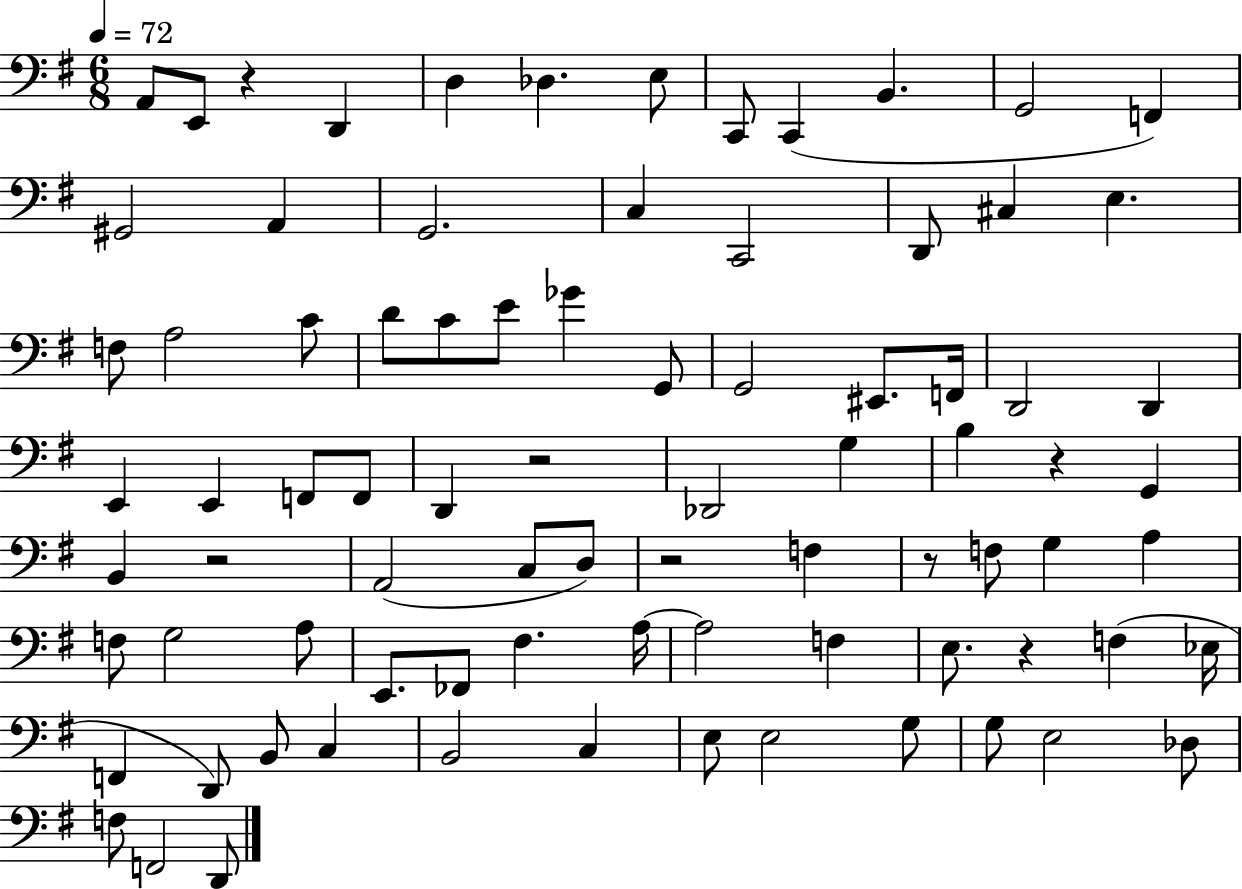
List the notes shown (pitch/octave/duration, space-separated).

A2/e E2/e R/q D2/q D3/q Db3/q. E3/e C2/e C2/q B2/q. G2/h F2/q G#2/h A2/q G2/h. C3/q C2/h D2/e C#3/q E3/q. F3/e A3/h C4/e D4/e C4/e E4/e Gb4/q G2/e G2/h E#2/e. F2/s D2/h D2/q E2/q E2/q F2/e F2/e D2/q R/h Db2/h G3/q B3/q R/q G2/q B2/q R/h A2/h C3/e D3/e R/h F3/q R/e F3/e G3/q A3/q F3/e G3/h A3/e E2/e. Fb2/e F#3/q. A3/s A3/h F3/q E3/e. R/q F3/q Eb3/s F2/q D2/e B2/e C3/q B2/h C3/q E3/e E3/h G3/e G3/e E3/h Db3/e F3/e F2/h D2/e